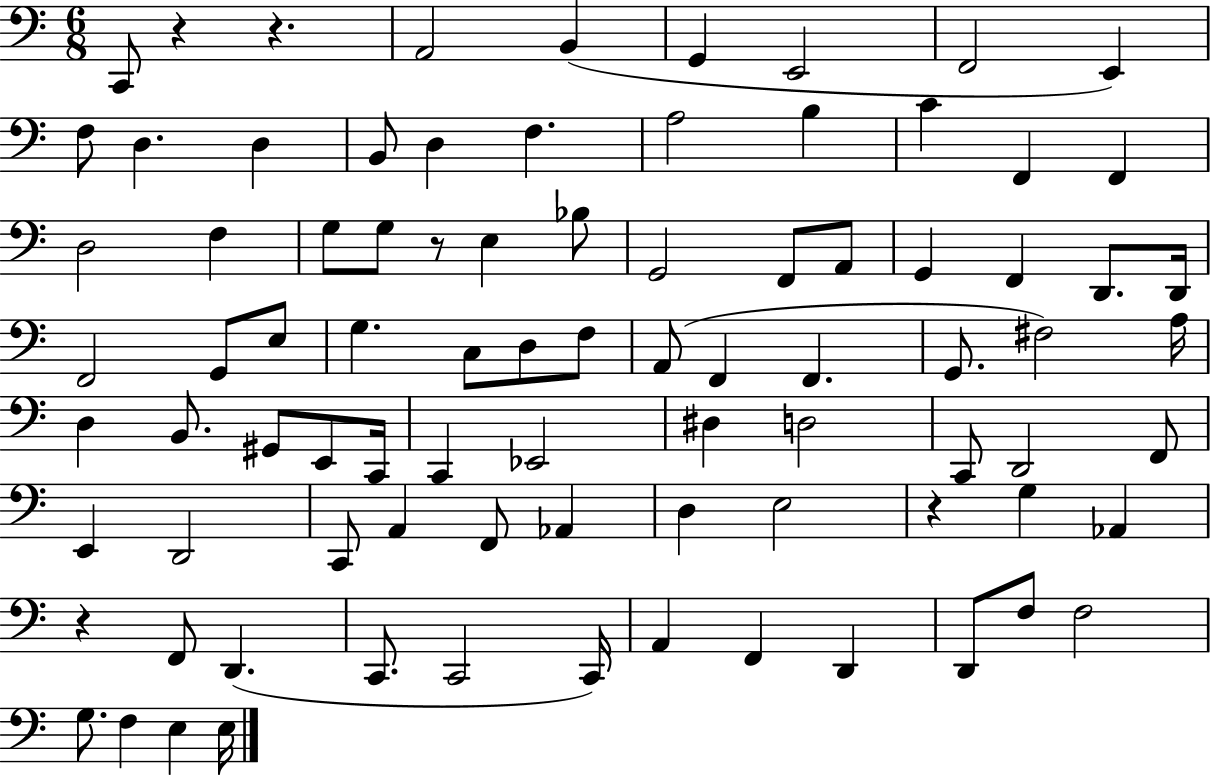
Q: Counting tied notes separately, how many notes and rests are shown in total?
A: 86